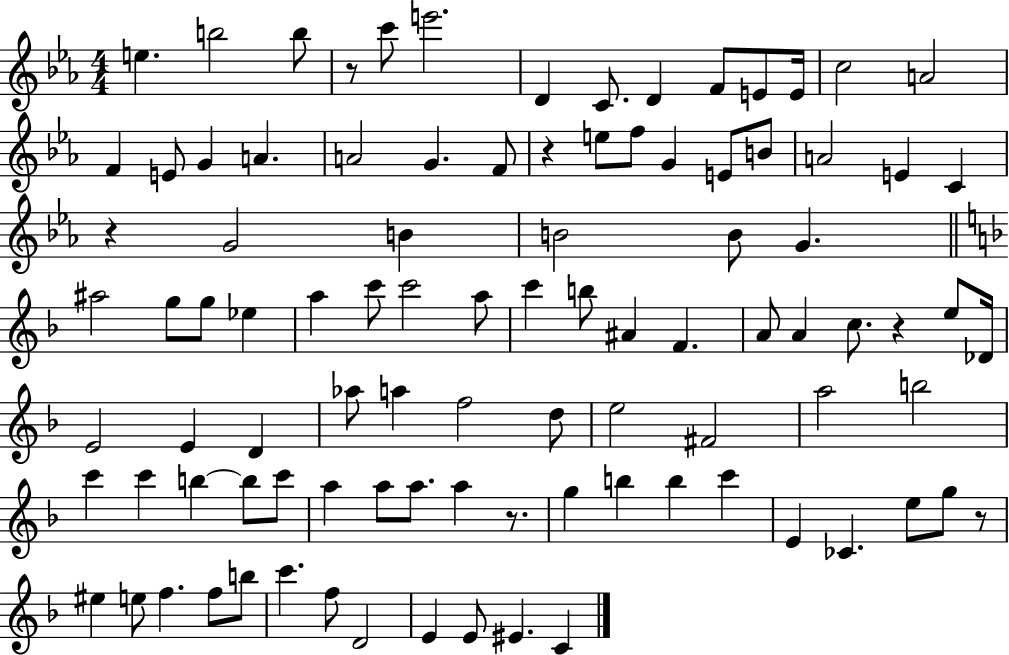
{
  \clef treble
  \numericTimeSignature
  \time 4/4
  \key ees \major
  e''4. b''2 b''8 | r8 c'''8 e'''2. | d'4 c'8. d'4 f'8 e'8 e'16 | c''2 a'2 | \break f'4 e'8 g'4 a'4. | a'2 g'4. f'8 | r4 e''8 f''8 g'4 e'8 b'8 | a'2 e'4 c'4 | \break r4 g'2 b'4 | b'2 b'8 g'4. | \bar "||" \break \key d \minor ais''2 g''8 g''8 ees''4 | a''4 c'''8 c'''2 a''8 | c'''4 b''8 ais'4 f'4. | a'8 a'4 c''8. r4 e''8 des'16 | \break e'2 e'4 d'4 | aes''8 a''4 f''2 d''8 | e''2 fis'2 | a''2 b''2 | \break c'''4 c'''4 b''4~ b''8 c'''8 | a''4 a''8 a''8. a''4 r8. | g''4 b''4 b''4 c'''4 | e'4 ces'4. e''8 g''8 r8 | \break eis''4 e''8 f''4. f''8 b''8 | c'''4. f''8 d'2 | e'4 e'8 eis'4. c'4 | \bar "|."
}